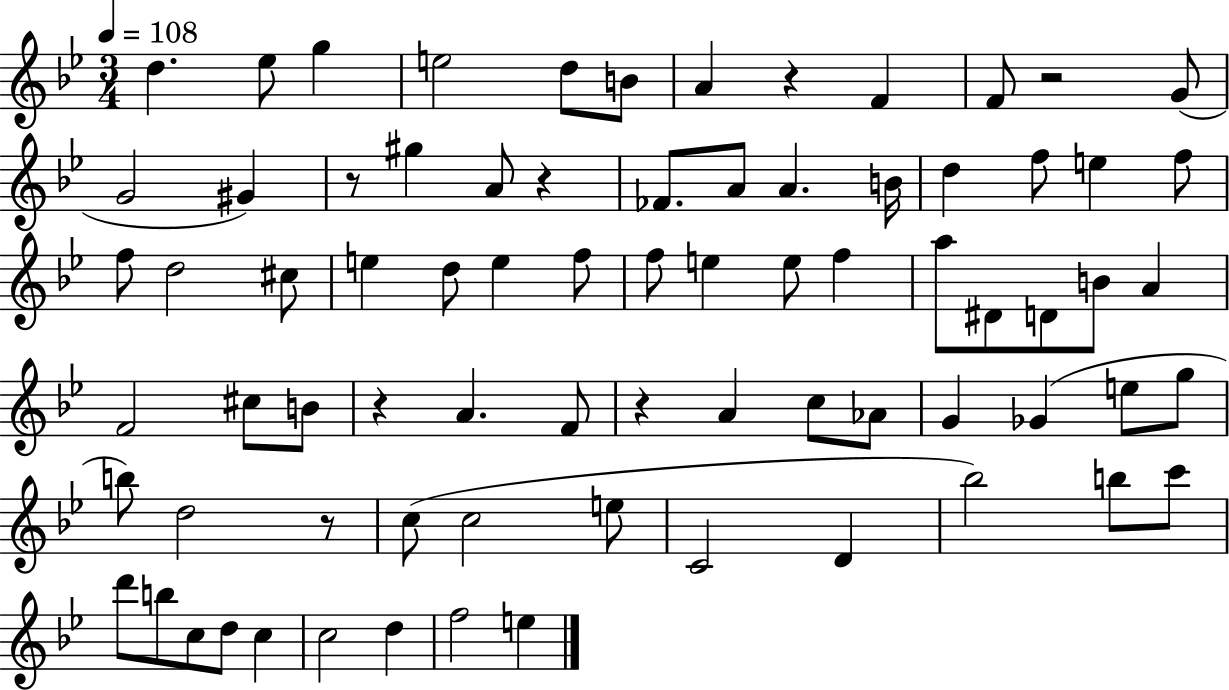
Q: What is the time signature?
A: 3/4